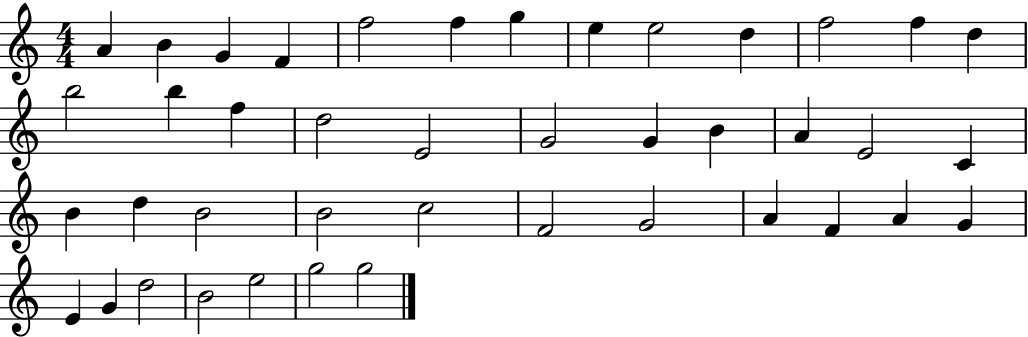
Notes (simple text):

A4/q B4/q G4/q F4/q F5/h F5/q G5/q E5/q E5/h D5/q F5/h F5/q D5/q B5/h B5/q F5/q D5/h E4/h G4/h G4/q B4/q A4/q E4/h C4/q B4/q D5/q B4/h B4/h C5/h F4/h G4/h A4/q F4/q A4/q G4/q E4/q G4/q D5/h B4/h E5/h G5/h G5/h